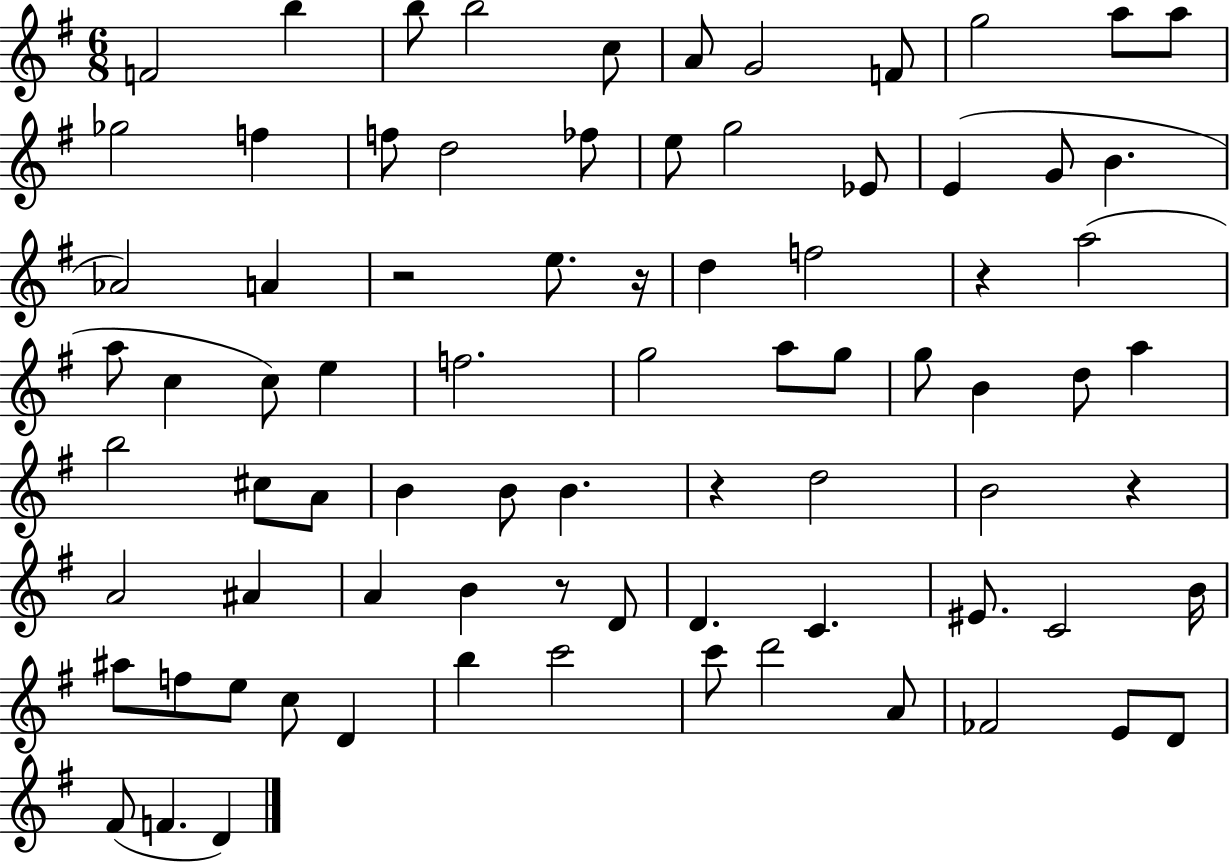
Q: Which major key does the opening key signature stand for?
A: G major